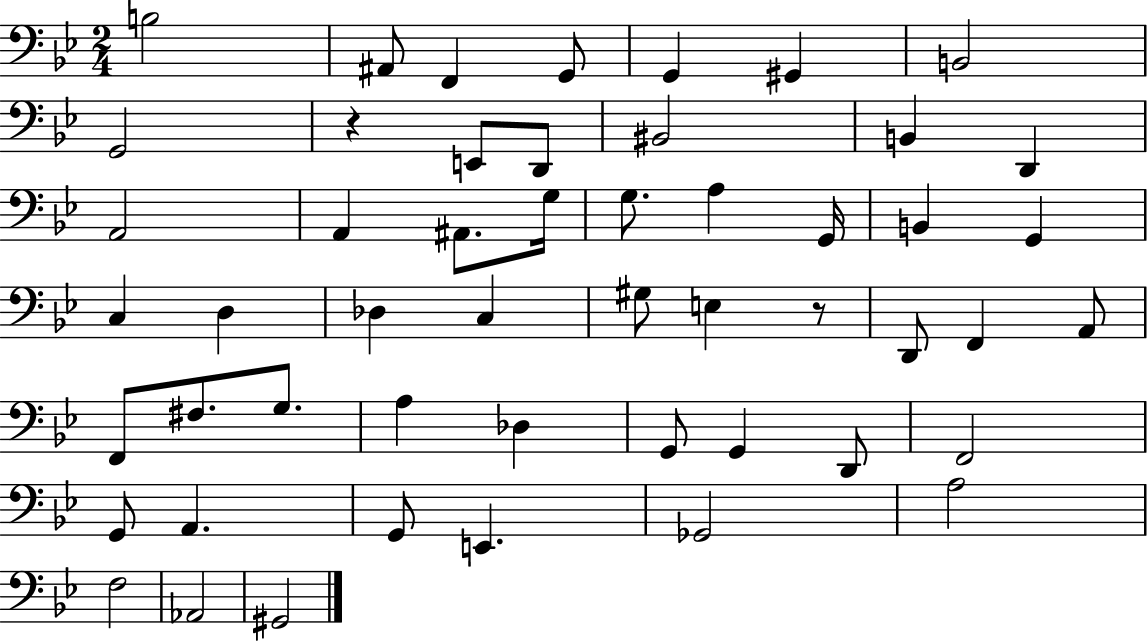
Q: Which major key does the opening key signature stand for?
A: Bb major